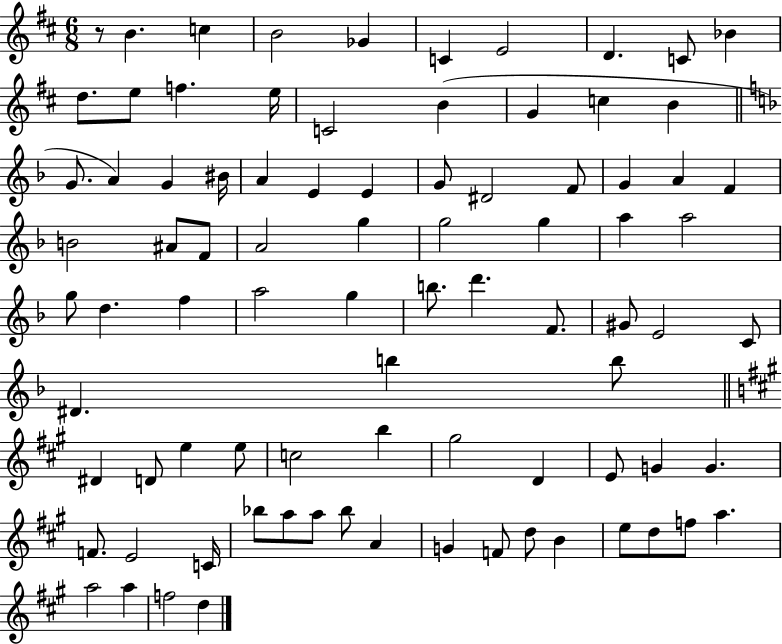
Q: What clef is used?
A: treble